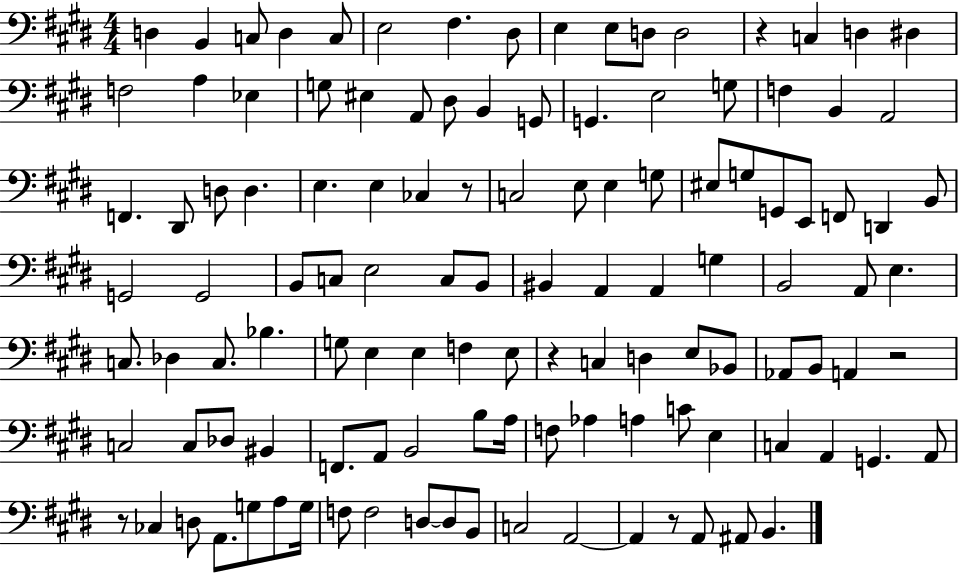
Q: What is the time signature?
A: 4/4